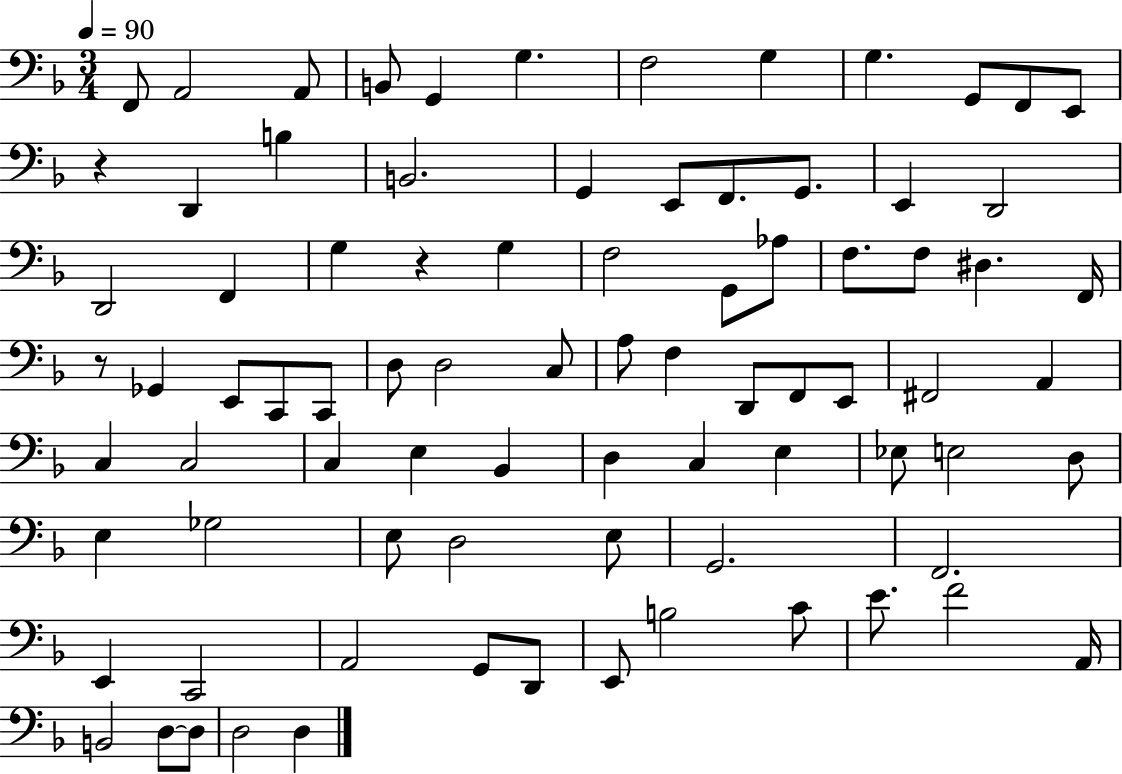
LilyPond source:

{
  \clef bass
  \numericTimeSignature
  \time 3/4
  \key f \major
  \tempo 4 = 90
  f,8 a,2 a,8 | b,8 g,4 g4. | f2 g4 | g4. g,8 f,8 e,8 | \break r4 d,4 b4 | b,2. | g,4 e,8 f,8. g,8. | e,4 d,2 | \break d,2 f,4 | g4 r4 g4 | f2 g,8 aes8 | f8. f8 dis4. f,16 | \break r8 ges,4 e,8 c,8 c,8 | d8 d2 c8 | a8 f4 d,8 f,8 e,8 | fis,2 a,4 | \break c4 c2 | c4 e4 bes,4 | d4 c4 e4 | ees8 e2 d8 | \break e4 ges2 | e8 d2 e8 | g,2. | f,2. | \break e,4 c,2 | a,2 g,8 d,8 | e,8 b2 c'8 | e'8. f'2 a,16 | \break b,2 d8~ d8 | d2 d4 | \bar "|."
}